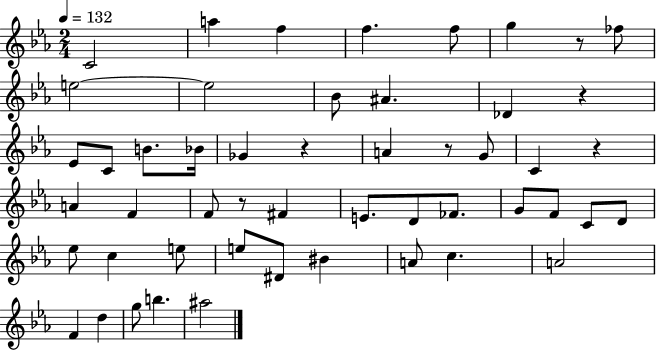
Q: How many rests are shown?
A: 6